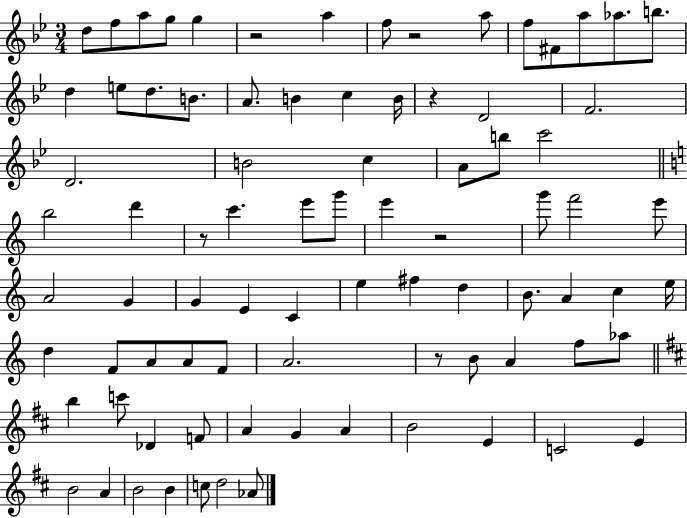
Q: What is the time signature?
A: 3/4